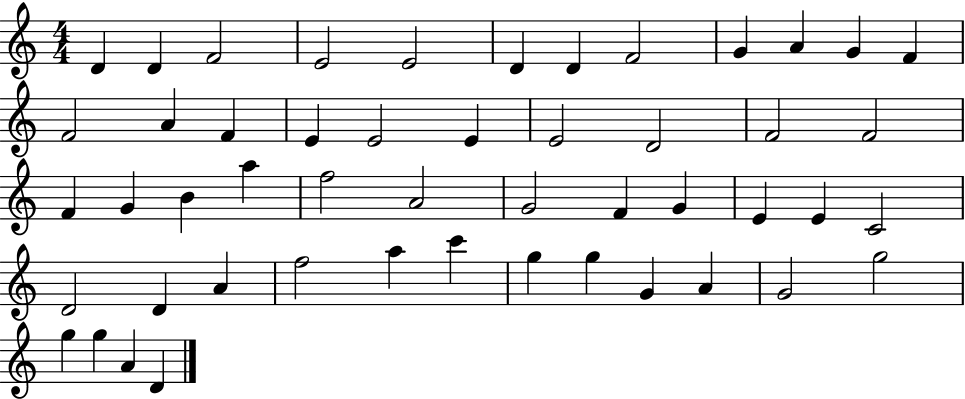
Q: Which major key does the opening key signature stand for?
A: C major